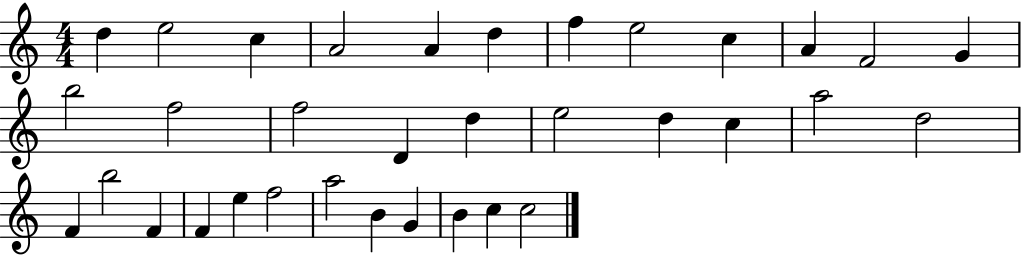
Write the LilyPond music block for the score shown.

{
  \clef treble
  \numericTimeSignature
  \time 4/4
  \key c \major
  d''4 e''2 c''4 | a'2 a'4 d''4 | f''4 e''2 c''4 | a'4 f'2 g'4 | \break b''2 f''2 | f''2 d'4 d''4 | e''2 d''4 c''4 | a''2 d''2 | \break f'4 b''2 f'4 | f'4 e''4 f''2 | a''2 b'4 g'4 | b'4 c''4 c''2 | \break \bar "|."
}